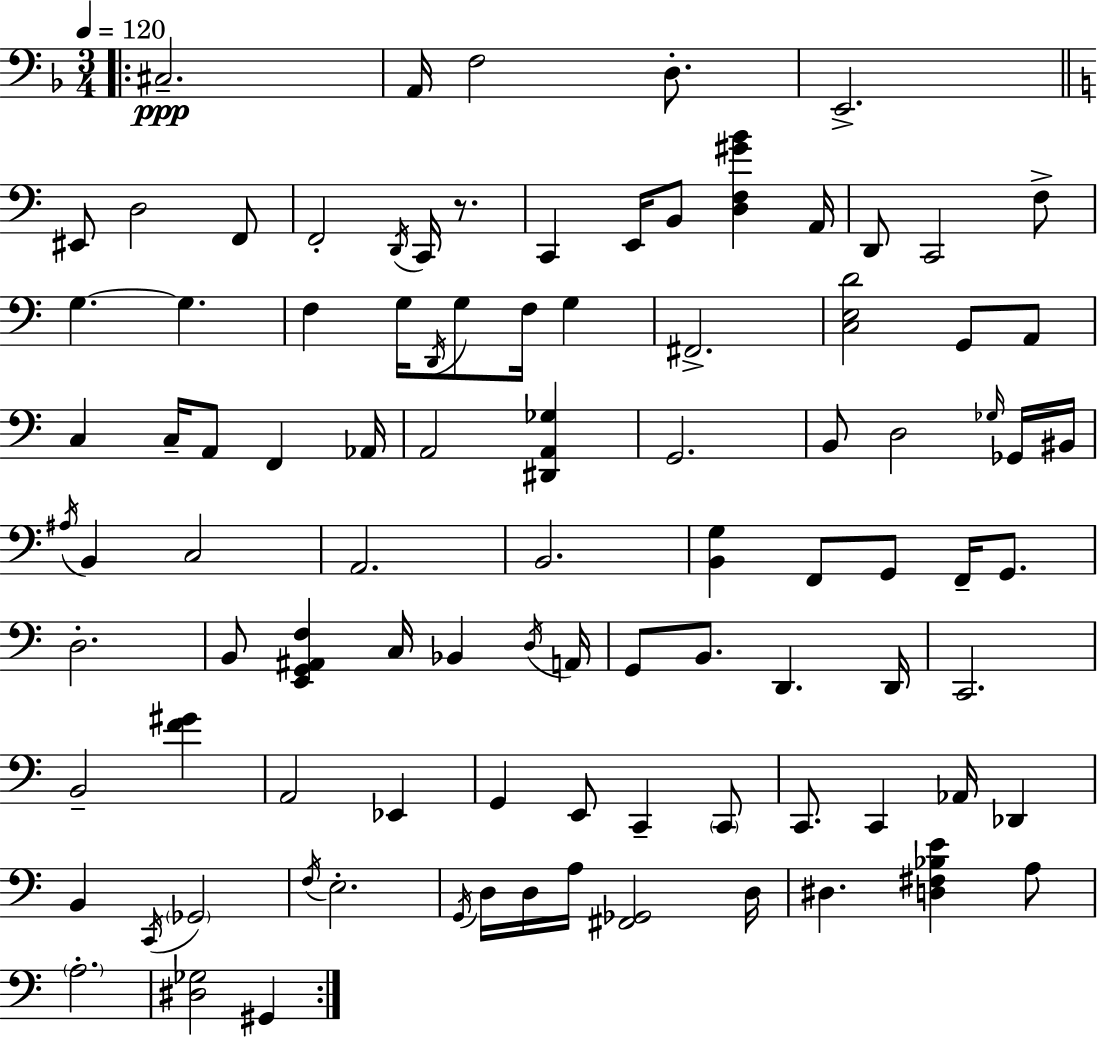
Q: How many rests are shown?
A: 1